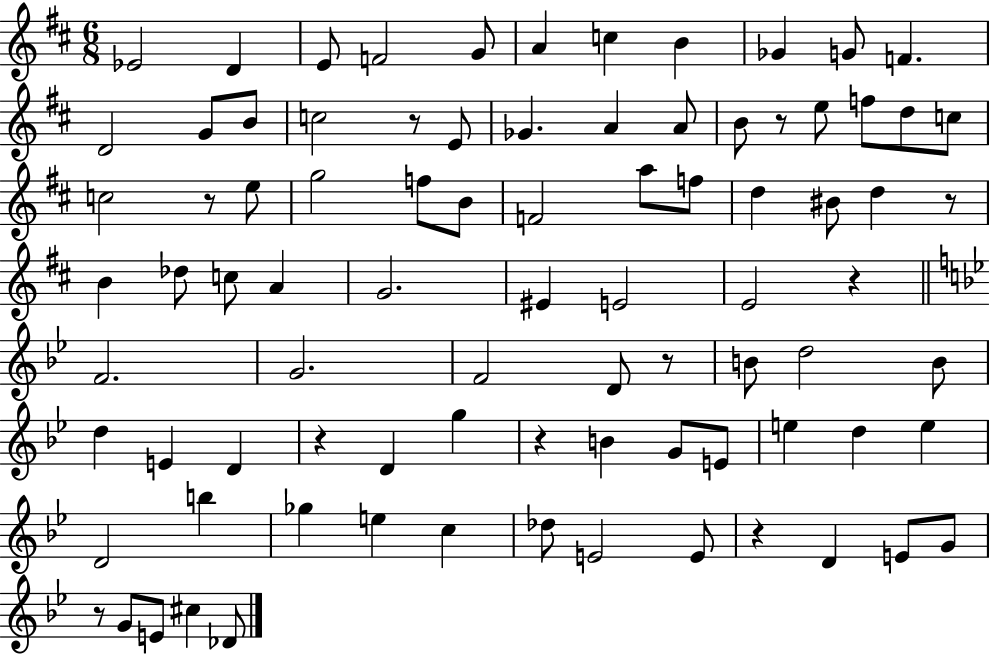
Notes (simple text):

Eb4/h D4/q E4/e F4/h G4/e A4/q C5/q B4/q Gb4/q G4/e F4/q. D4/h G4/e B4/e C5/h R/e E4/e Gb4/q. A4/q A4/e B4/e R/e E5/e F5/e D5/e C5/e C5/h R/e E5/e G5/h F5/e B4/e F4/h A5/e F5/e D5/q B#4/e D5/q R/e B4/q Db5/e C5/e A4/q G4/h. E#4/q E4/h E4/h R/q F4/h. G4/h. F4/h D4/e R/e B4/e D5/h B4/e D5/q E4/q D4/q R/q D4/q G5/q R/q B4/q G4/e E4/e E5/q D5/q E5/q D4/h B5/q Gb5/q E5/q C5/q Db5/e E4/h E4/e R/q D4/q E4/e G4/e R/e G4/e E4/e C#5/q Db4/e